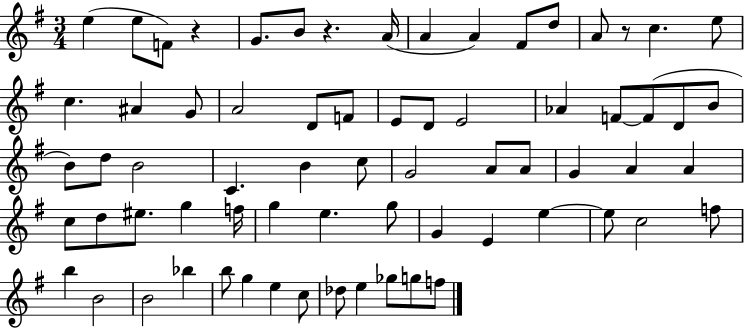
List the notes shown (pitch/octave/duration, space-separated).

E5/q E5/e F4/e R/q G4/e. B4/e R/q. A4/s A4/q A4/q F#4/e D5/e A4/e R/e C5/q. E5/e C5/q. A#4/q G4/e A4/h D4/e F4/e E4/e D4/e E4/h Ab4/q F4/e F4/e D4/e B4/e B4/e D5/e B4/h C4/q. B4/q C5/e G4/h A4/e A4/e G4/q A4/q A4/q C5/e D5/e E#5/e. G5/q F5/s G5/q E5/q. G5/e G4/q E4/q E5/q E5/e C5/h F5/e B5/q B4/h B4/h Bb5/q B5/e G5/q E5/q C5/e Db5/e E5/q Gb5/e G5/e F5/e